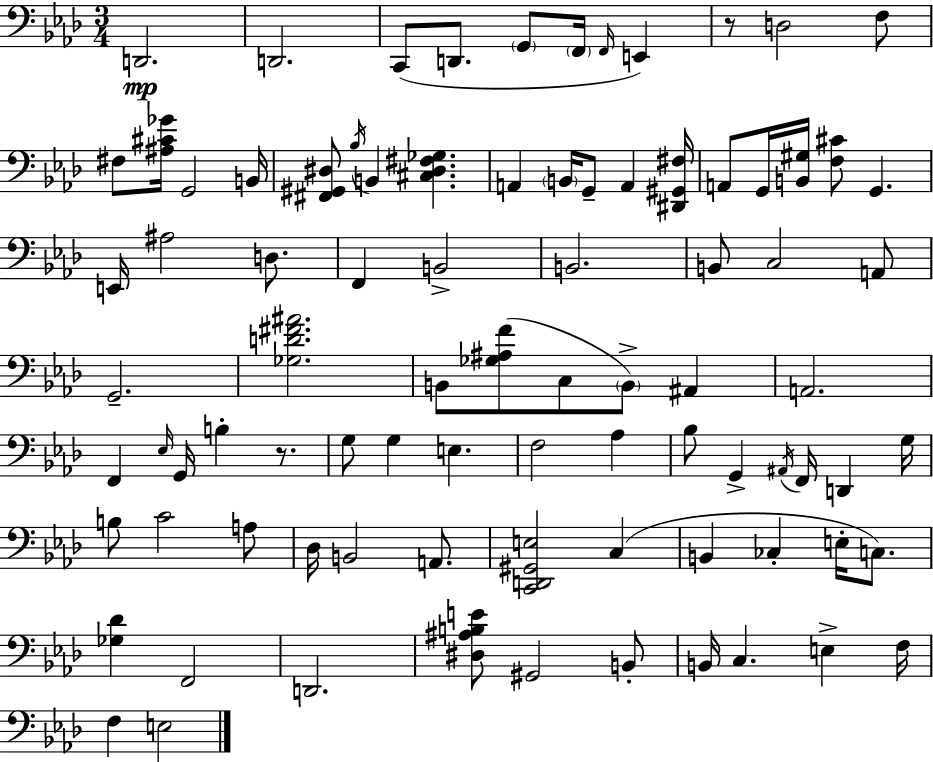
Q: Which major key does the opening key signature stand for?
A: Ab major